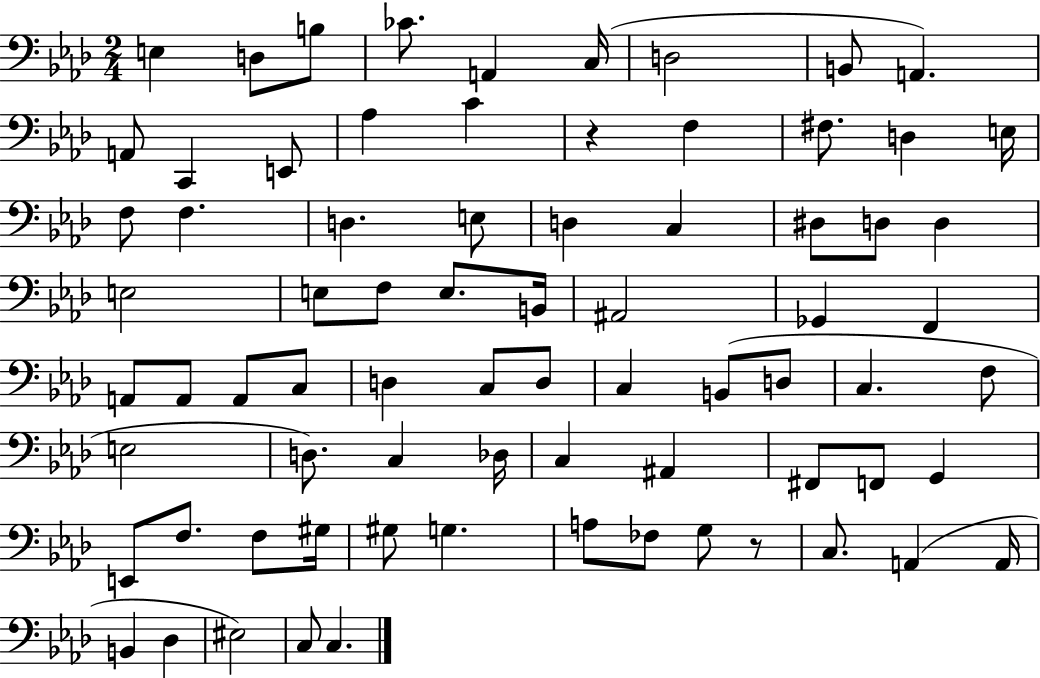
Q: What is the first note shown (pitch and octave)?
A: E3